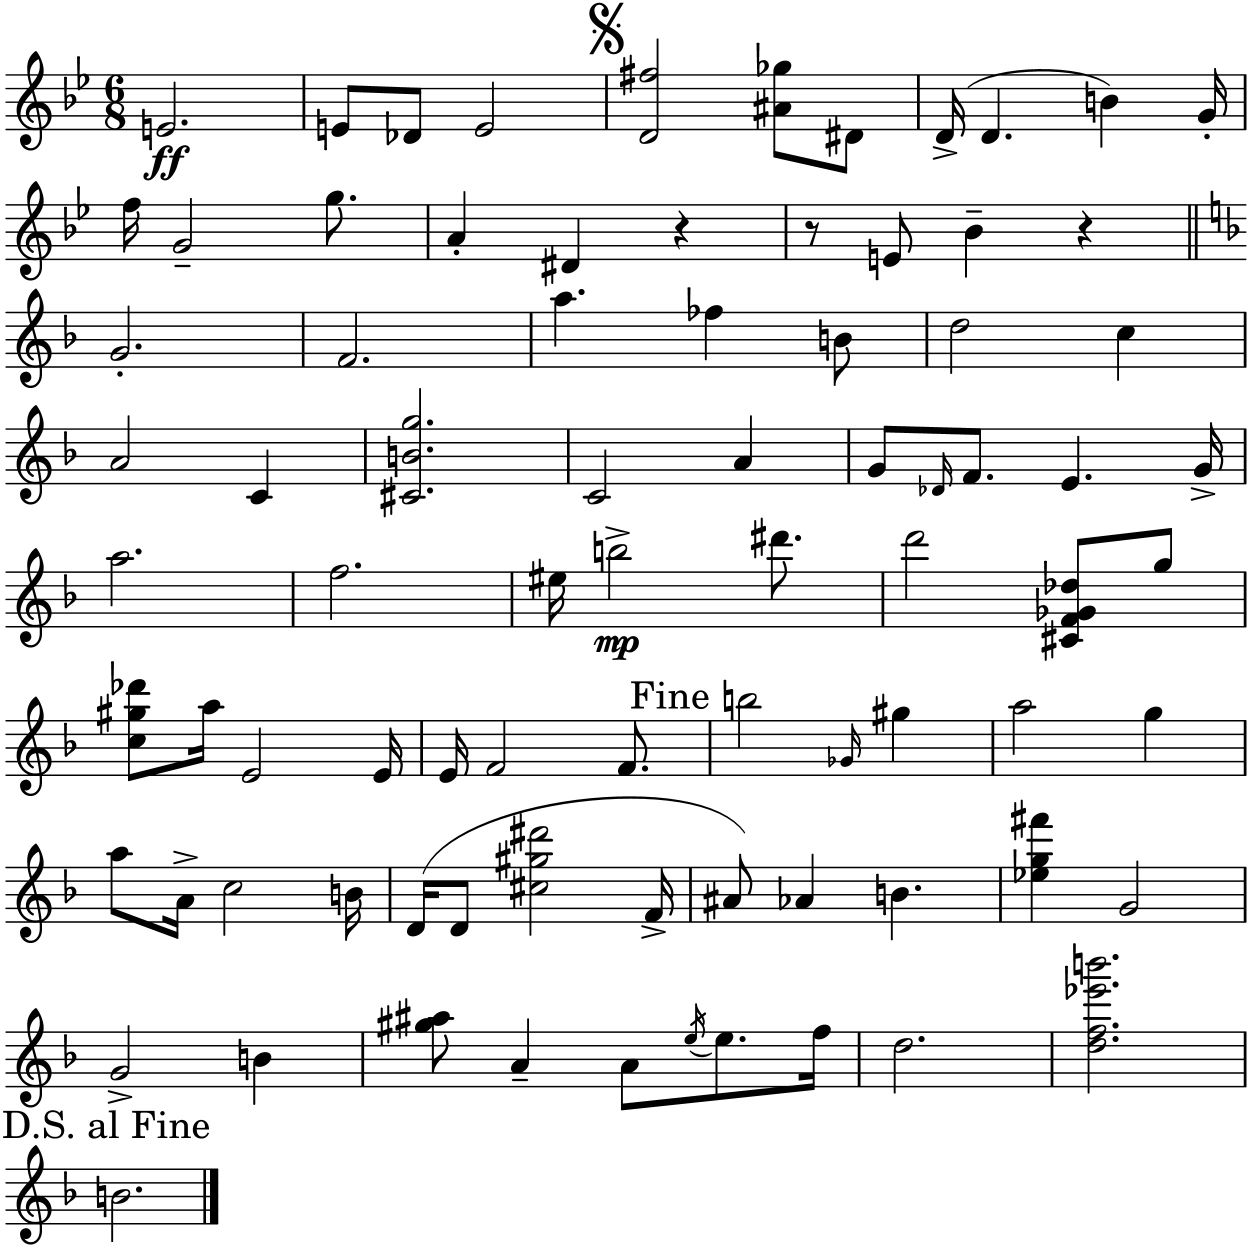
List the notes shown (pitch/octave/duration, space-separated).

E4/h. E4/e Db4/e E4/h [D4,F#5]/h [A#4,Gb5]/e D#4/e D4/s D4/q. B4/q G4/s F5/s G4/h G5/e. A4/q D#4/q R/q R/e E4/e Bb4/q R/q G4/h. F4/h. A5/q. Fb5/q B4/e D5/h C5/q A4/h C4/q [C#4,B4,G5]/h. C4/h A4/q G4/e {Db4/s} F4/e. E4/q. G4/s A5/h. F5/h. E#5/s B5/h D#6/e. D6/h [C#4,F4,Gb4,Db5]/e G5/e [C5,G#5,Db6]/e A5/s E4/h E4/s E4/s F4/h F4/e. B5/h {Gb4/s} G#5/q A5/h G5/q A5/e A4/s C5/h B4/s D4/s D4/e [C#5,G#5,D#6]/h F4/s A#4/e Ab4/q B4/q. [Eb5,G5,F#6]/q G4/h G4/h B4/q [G#5,A#5]/e A4/q A4/e {E5/s} E5/e. F5/s D5/h. [D5,F5,Eb6,B6]/h. B4/h.